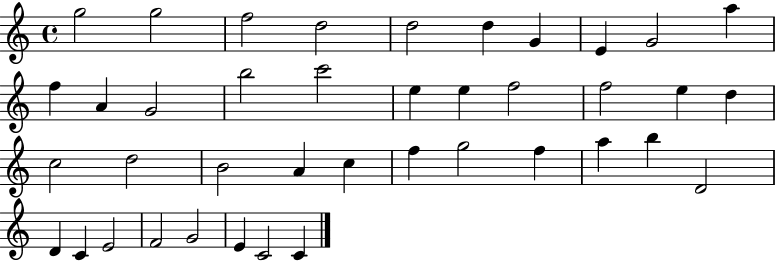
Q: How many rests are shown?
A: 0